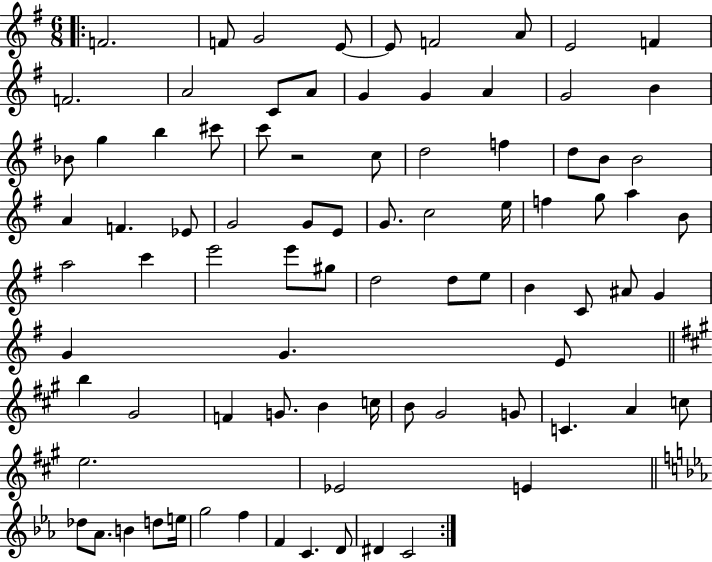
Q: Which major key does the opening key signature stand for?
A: G major